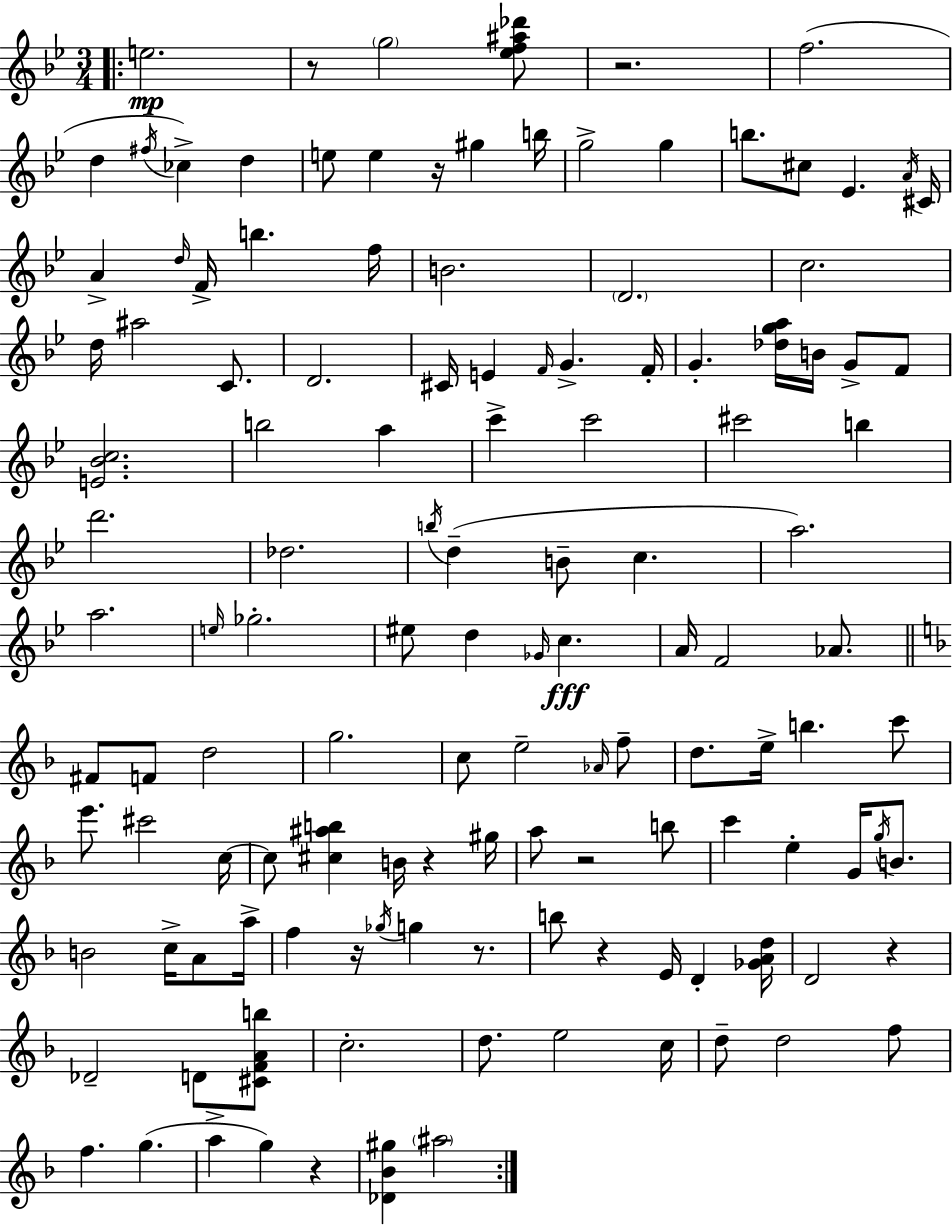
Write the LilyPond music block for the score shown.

{
  \clef treble
  \numericTimeSignature
  \time 3/4
  \key g \minor
  \repeat volta 2 { \bar ".|:" e''2.\mp | r8 \parenthesize g''2 <ees'' f'' ais'' des'''>8 | r2. | f''2.( | \break d''4 \acciaccatura { fis''16 } ces''4->) d''4 | e''8 e''4 r16 gis''4 b''16 | g''2-> g''4 | b''8. cis''8 ees'4. \acciaccatura { a'16 } cis'16 | \break a'4-> \grace { d''16 } f'16-> b''4. f''16 | b'2. | \parenthesize d'2. | c''2. | \break d''16 ais''2 c'8. | d'2. | cis'16 e'4 \grace { f'16 } g'4.-> f'16-. | g'4.-. <des'' g'' a''>16 b'16 g'8-> f'8 | \break <e' bes' c''>2. | b''2 a''4 | c'''4-> c'''2 | cis'''2 b''4 | \break d'''2. | des''2. | \acciaccatura { b''16 } d''4--( b'8-- c''4. | a''2.) | \break a''2. | \grace { e''16 } ges''2.-. | eis''8 d''4 \grace { ges'16 } c''4.\fff | a'16 f'2 aes'8. | \break \bar "||" \break \key f \major fis'8 f'8 d''2 | g''2. | c''8 e''2-- \grace { aes'16 } f''8-- | d''8. e''16-> b''4. c'''8 | \break e'''8. cis'''2 c''16~ | c''8 <cis'' ais'' b''>4 b'16 r4 gis''16 | a''8 r2 b''8 | c'''4 e''4-. g'16 \acciaccatura { g''16 } b'8. | \break b'2 c''16-> a'8 a''16-> | f''4 r16 \acciaccatura { ges''16 } g''4 r8. | b''8 r4 e'16 d'4-. <ges' a' d''>16 | d'2 r4 | \break des'2-- d'8 <cis' f' a' b''>8 | c''2.-. | d''8. e''2 c''16 | d''8-- d''2 f''8 | \break f''4. g''4.( | a''4-> g''4) r4 | <des' bes' gis''>4 \parenthesize ais''2 | }
}